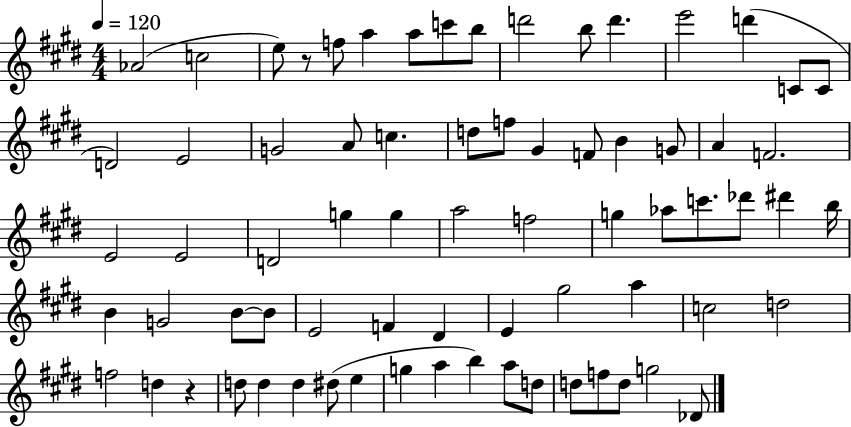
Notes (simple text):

Ab4/h C5/h E5/e R/e F5/e A5/q A5/e C6/e B5/e D6/h B5/e D6/q. E6/h D6/q C4/e C4/e D4/h E4/h G4/h A4/e C5/q. D5/e F5/e G#4/q F4/e B4/q G4/e A4/q F4/h. E4/h E4/h D4/h G5/q G5/q A5/h F5/h G5/q Ab5/e C6/e. Db6/e D#6/q B5/s B4/q G4/h B4/e B4/e E4/h F4/q D#4/q E4/q G#5/h A5/q C5/h D5/h F5/h D5/q R/q D5/e D5/q D5/q D#5/e E5/q G5/q A5/q B5/q A5/e D5/e D5/e F5/e D5/e G5/h Db4/e